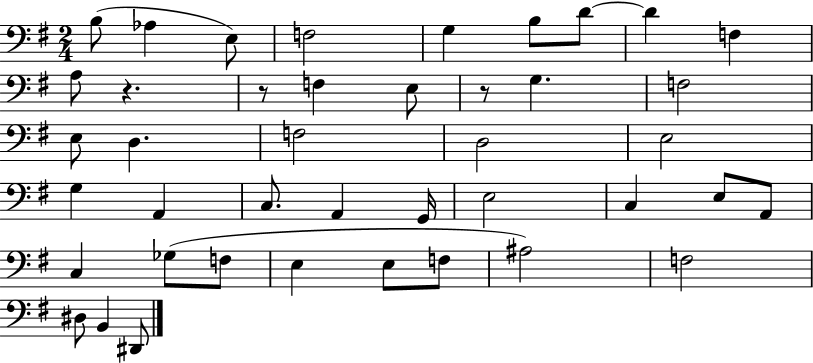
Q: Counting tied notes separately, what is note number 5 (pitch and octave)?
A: G3